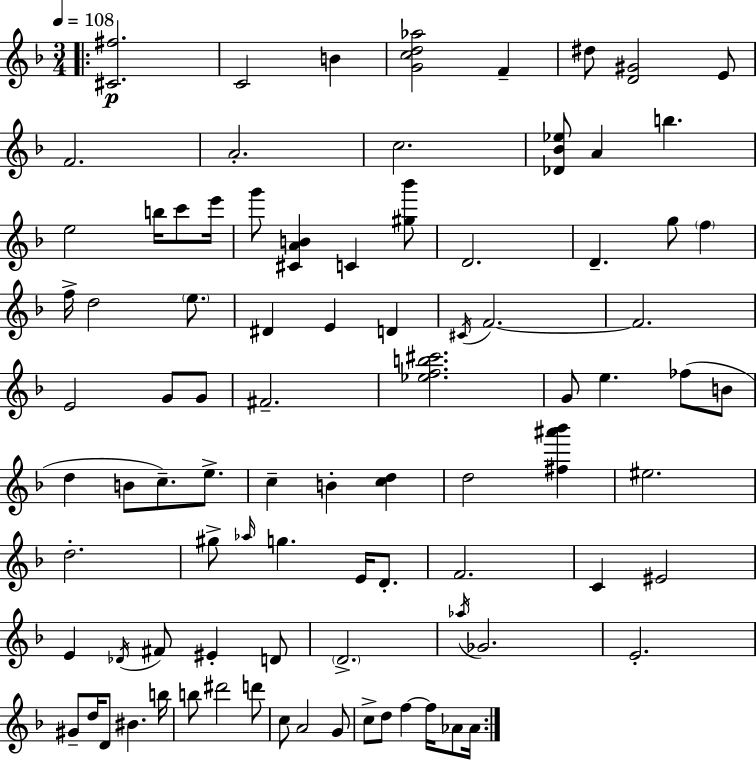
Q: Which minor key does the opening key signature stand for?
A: D minor